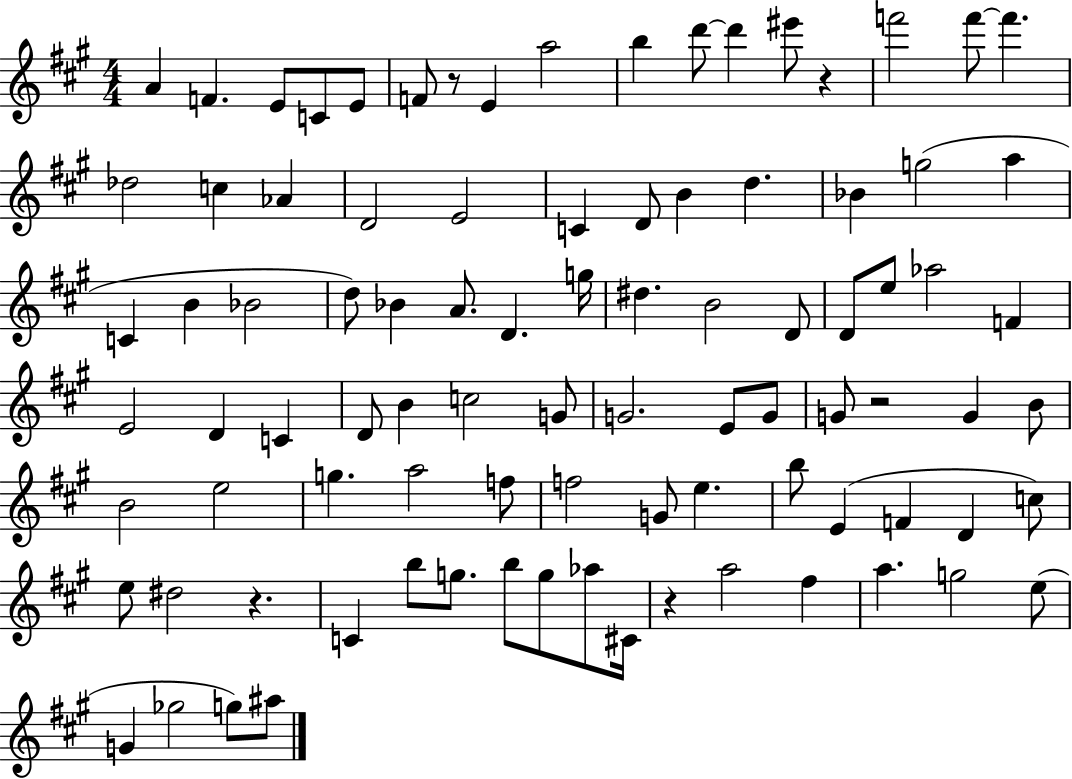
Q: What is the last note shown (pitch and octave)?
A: A#5